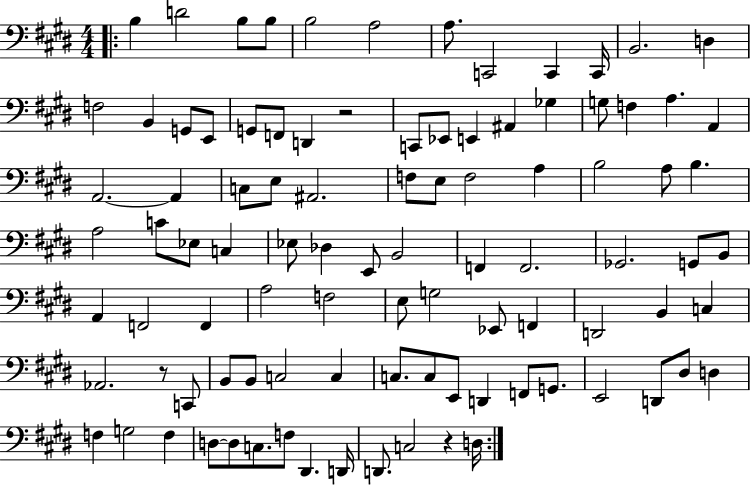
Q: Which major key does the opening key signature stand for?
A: E major